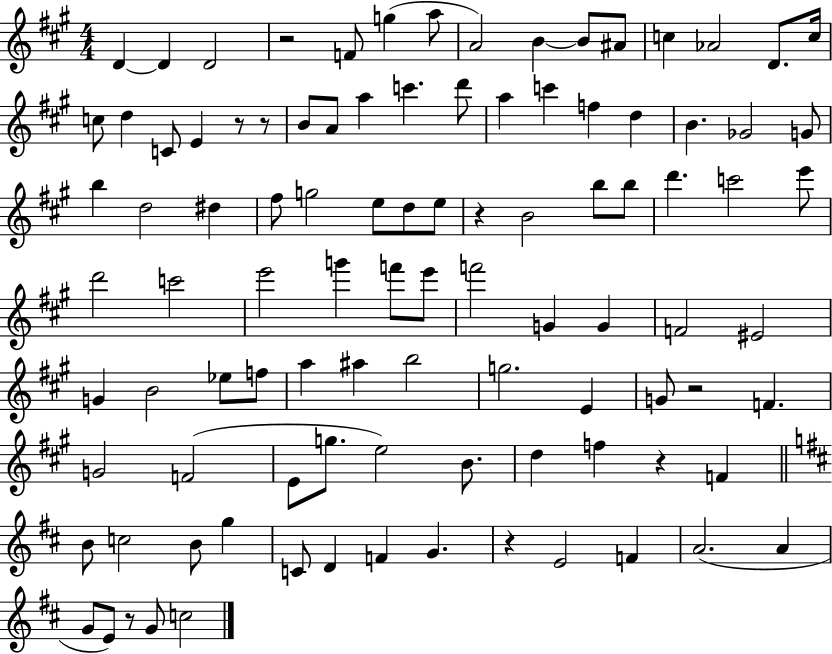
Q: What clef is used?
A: treble